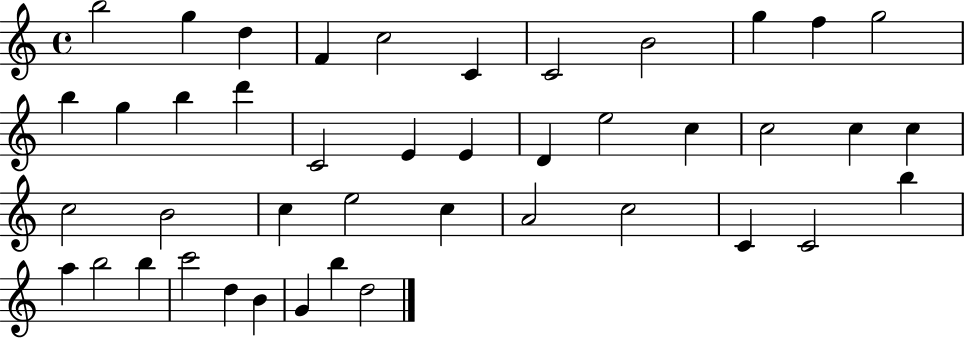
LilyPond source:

{
  \clef treble
  \time 4/4
  \defaultTimeSignature
  \key c \major
  b''2 g''4 d''4 | f'4 c''2 c'4 | c'2 b'2 | g''4 f''4 g''2 | \break b''4 g''4 b''4 d'''4 | c'2 e'4 e'4 | d'4 e''2 c''4 | c''2 c''4 c''4 | \break c''2 b'2 | c''4 e''2 c''4 | a'2 c''2 | c'4 c'2 b''4 | \break a''4 b''2 b''4 | c'''2 d''4 b'4 | g'4 b''4 d''2 | \bar "|."
}